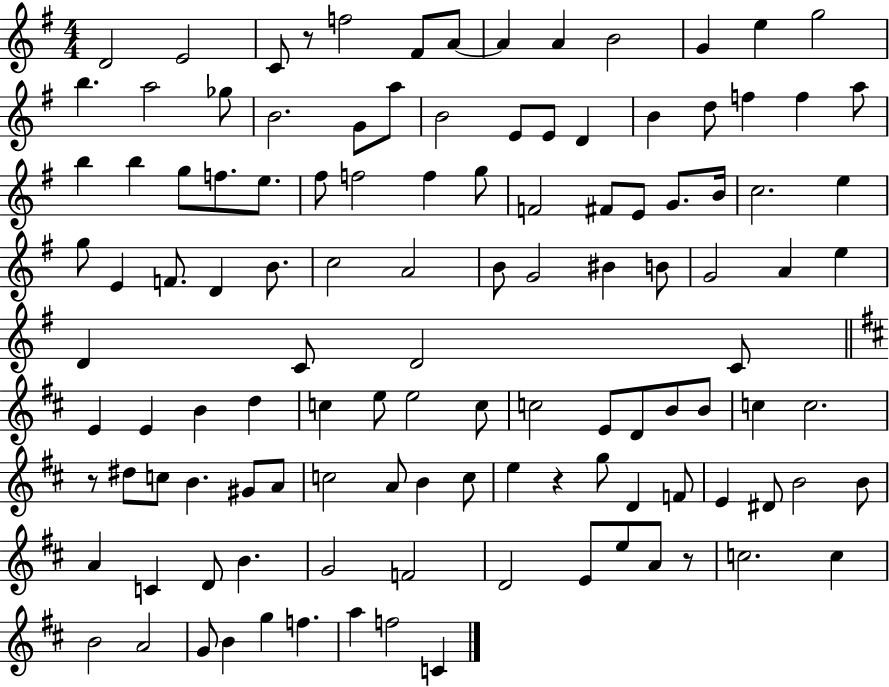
D4/h E4/h C4/e R/e F5/h F#4/e A4/e A4/q A4/q B4/h G4/q E5/q G5/h B5/q. A5/h Gb5/e B4/h. G4/e A5/e B4/h E4/e E4/e D4/q B4/q D5/e F5/q F5/q A5/e B5/q B5/q G5/e F5/e. E5/e. F#5/e F5/h F5/q G5/e F4/h F#4/e E4/e G4/e. B4/s C5/h. E5/q G5/e E4/q F4/e. D4/q B4/e. C5/h A4/h B4/e G4/h B#4/q B4/e G4/h A4/q E5/q D4/q C4/e D4/h C4/e E4/q E4/q B4/q D5/q C5/q E5/e E5/h C5/e C5/h E4/e D4/e B4/e B4/e C5/q C5/h. R/e D#5/e C5/e B4/q. G#4/e A4/e C5/h A4/e B4/q C5/e E5/q R/q G5/e D4/q F4/e E4/q D#4/e B4/h B4/e A4/q C4/q D4/e B4/q. G4/h F4/h D4/h E4/e E5/e A4/e R/e C5/h. C5/q B4/h A4/h G4/e B4/q G5/q F5/q. A5/q F5/h C4/q